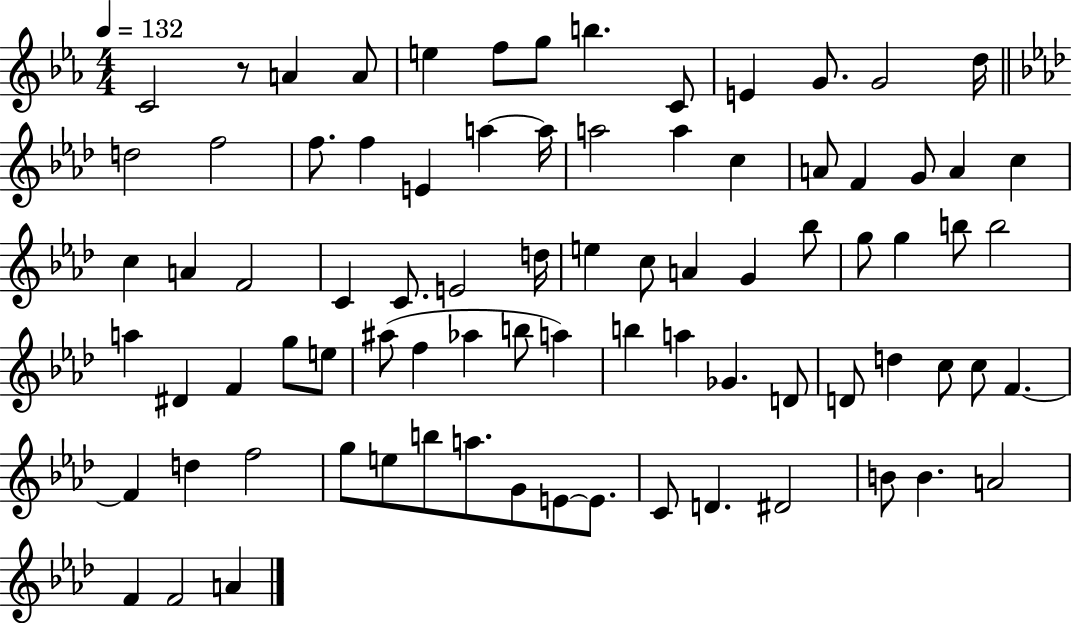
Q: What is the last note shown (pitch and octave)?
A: A4